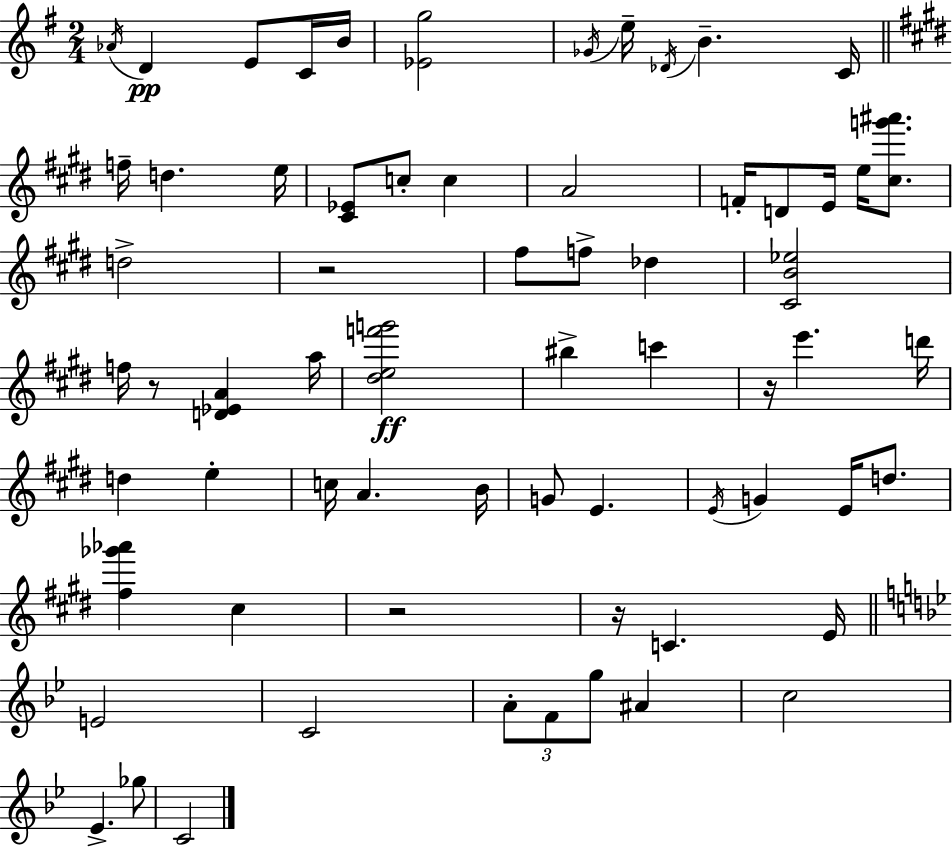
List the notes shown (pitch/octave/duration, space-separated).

{Ab4/s} D4/q E4/e C4/s B4/s [Eb4,G5]/h {Gb4/s} E5/s {Db4/s} B4/q. C4/s F5/s D5/q. E5/s [C#4,Eb4]/e C5/e C5/q A4/h F4/s D4/e E4/s E5/s [C#5,G6,A#6]/e. D5/h R/h F#5/e F5/e Db5/q [C#4,B4,Eb5]/h F5/s R/e [D4,Eb4,A4]/q A5/s [D#5,E5,F6,G6]/h B#5/q C6/q R/s E6/q. D6/s D5/q E5/q C5/s A4/q. B4/s G4/e E4/q. {E4/s} G4/q E4/s D5/e. [F#5,Gb6,Ab6]/q C#5/q R/h R/s C4/q. E4/s E4/h C4/h 3(A4/e F4/e G5/e) A#4/q C5/h Eb4/q. Gb5/e C4/h